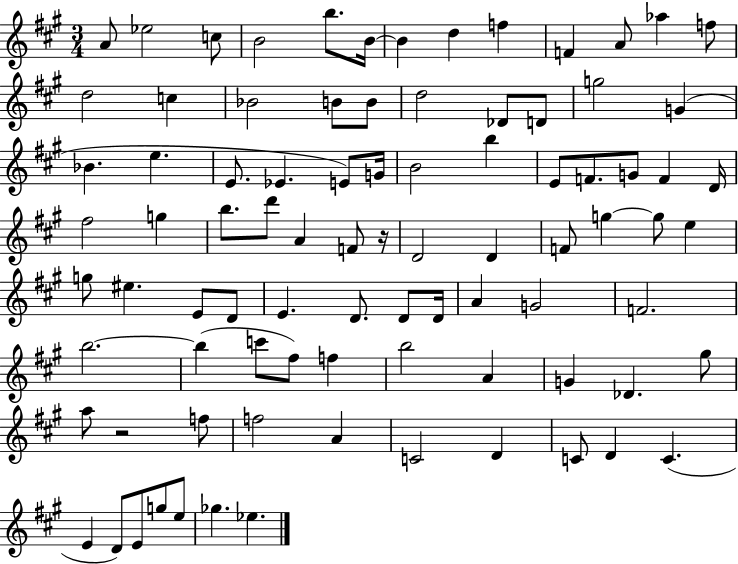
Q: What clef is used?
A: treble